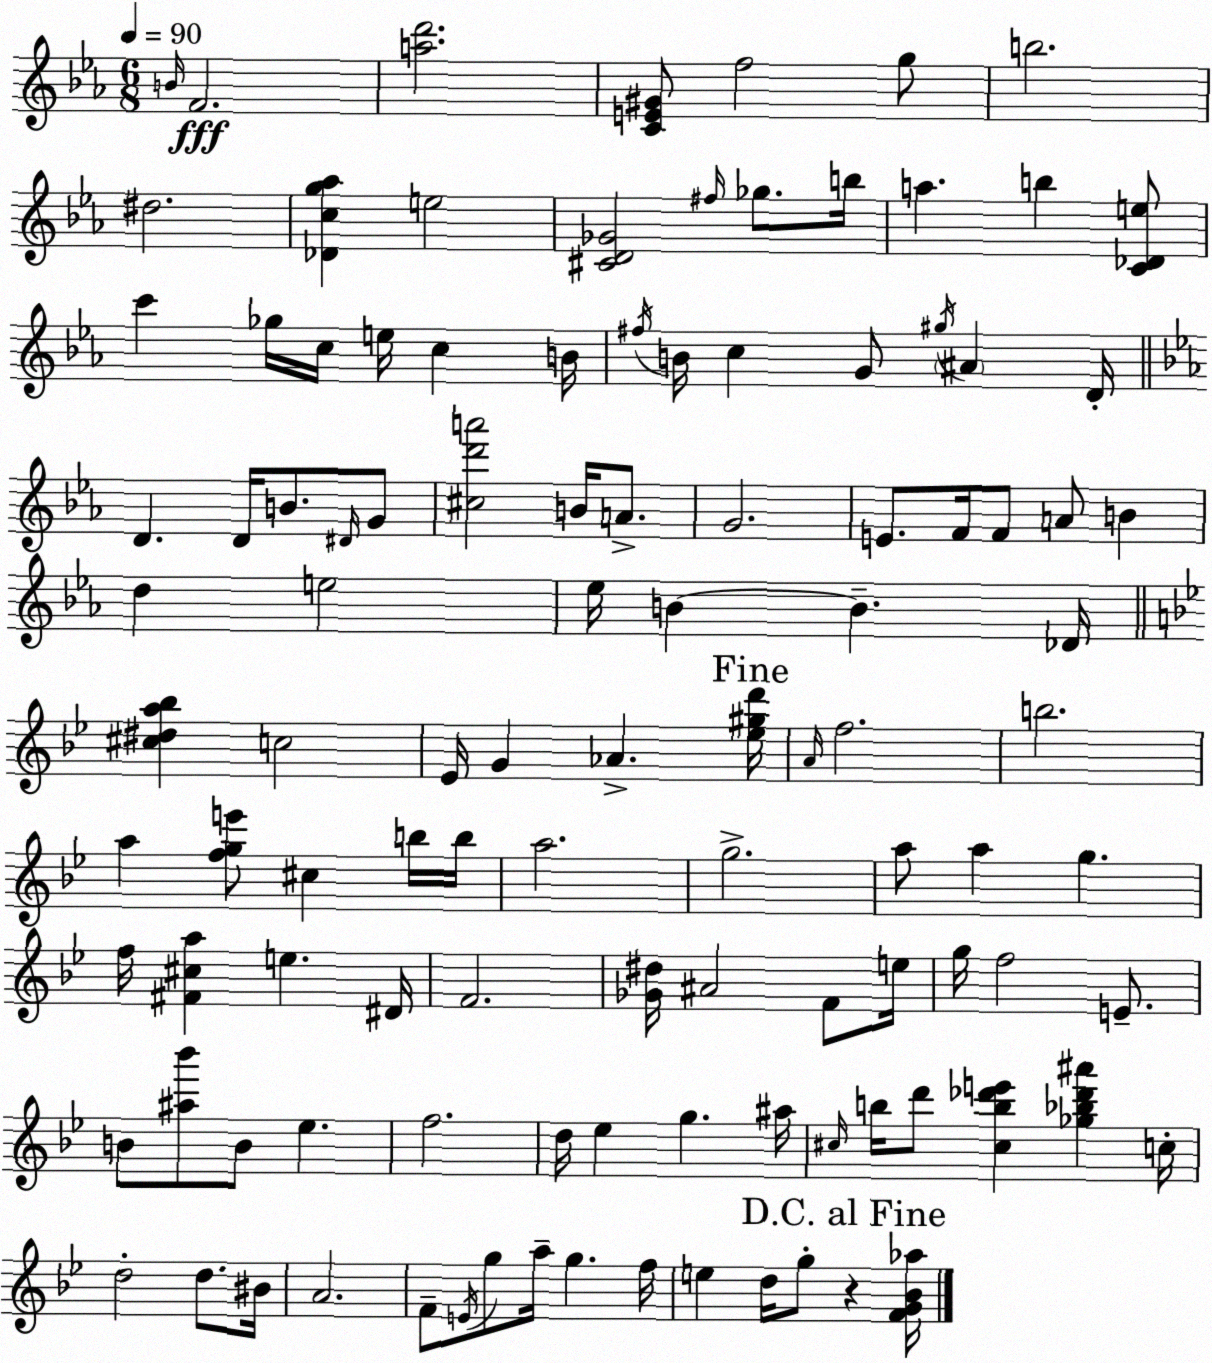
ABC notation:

X:1
T:
M:6/8
L:1/8
Q:1/4=90
K:Cm
{=B/2} !fff!F6 | [=ad']6 | [C=E^G] f4 =g | =b6 |
^d6 | [_Dcga]2 =e4 | [^CD_G]4 {^f/2} _g3/2 =b/2 | =a3 =b2 [C_D=e] |
c'2 _g/2 c/2 =e/2 c2 =B/2 | {/^f/2} =B/2 c2 G {/^g/2} ^A2 .D/2 ||
K:Eb
D3 D/2 =B3/2 {^D/2} G | [^cd'=a']4 =B/2 !accent!=A3/2 | G6 | =E3/2 F/2 F =A =B2 |
d2 =e4 | e/2 =B2- !tenuto!=B3 _D/2 ||
K:Bb
[^c^dab]2 =c4 | E/2 G2 !accent!_A3 [e^gd']/2 "^Fine"| {A/2} f6 | =b6 |
a2 [fg=e'] ^c2 =b/2 =b/2 | a6 | !accent!g6 | a a2 g3 |
f/2 [^F^ca]2 =e3 ^D/2 | F6 | [_G^d]/2 ^A4 F =e/2 | g/2 f4 !tenuto!=E3/2 |
=B [^a_b'] =B e3 | f6 | d/2 e2 g3 ^a/2 | {^c/2} =b/2 d' [^c=b_d'=e']2 [_g_b_d'^a']2 .=c/2 |
.d4 d3/2 ^B/2 | A6 | !tenuto!F {/=E/2} g !tenuto!a/2 g3 f/2 | =e2 d/2 .g z2 [FGB_a]/2 "^D.C. al Fine"|]